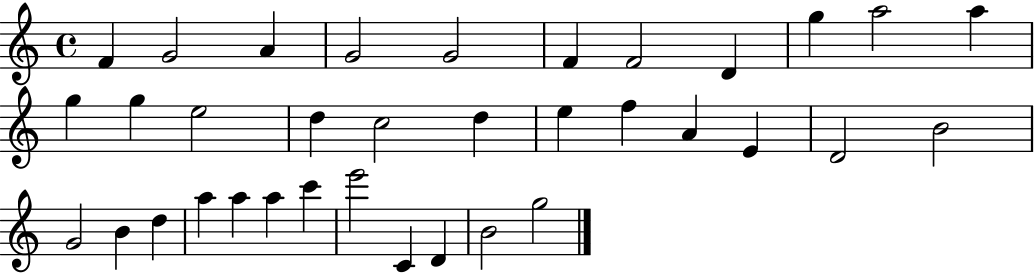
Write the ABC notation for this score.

X:1
T:
M:C
L:1/8
K:C
F2 G4 A2 | G4 G4 | F2 F4 D2 | g2 a4 a2 |
g2 g2 e4 | d2 c4 d2 | e2 f2 A2 E2 | D4 B4 |
G4 B2 d2 | a2 a2 a2 c'2 | e'4 C2 D2 | B4 g4 |]